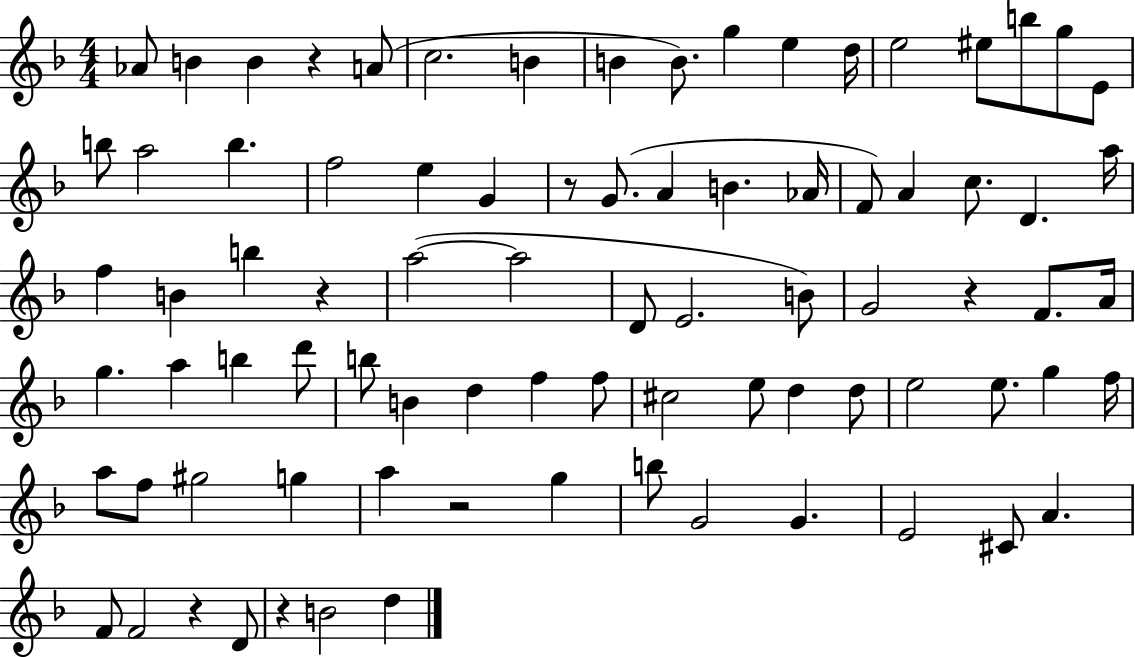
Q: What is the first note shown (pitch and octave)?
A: Ab4